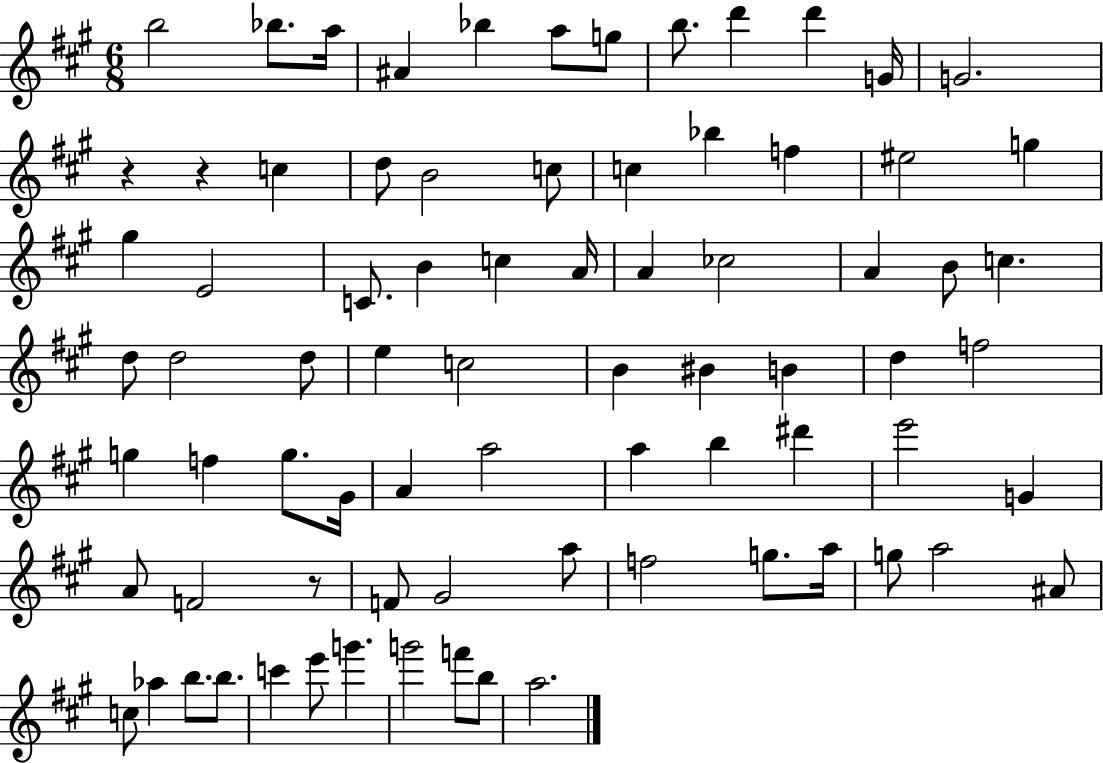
{
  \clef treble
  \numericTimeSignature
  \time 6/8
  \key a \major
  b''2 bes''8. a''16 | ais'4 bes''4 a''8 g''8 | b''8. d'''4 d'''4 g'16 | g'2. | \break r4 r4 c''4 | d''8 b'2 c''8 | c''4 bes''4 f''4 | eis''2 g''4 | \break gis''4 e'2 | c'8. b'4 c''4 a'16 | a'4 ces''2 | a'4 b'8 c''4. | \break d''8 d''2 d''8 | e''4 c''2 | b'4 bis'4 b'4 | d''4 f''2 | \break g''4 f''4 g''8. gis'16 | a'4 a''2 | a''4 b''4 dis'''4 | e'''2 g'4 | \break a'8 f'2 r8 | f'8 gis'2 a''8 | f''2 g''8. a''16 | g''8 a''2 ais'8 | \break c''8 aes''4 b''8. b''8. | c'''4 e'''8 g'''4. | g'''2 f'''8 b''8 | a''2. | \break \bar "|."
}